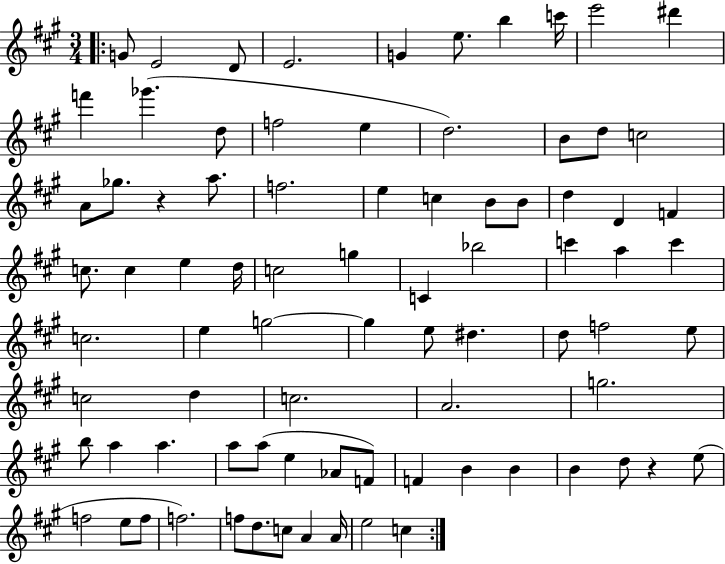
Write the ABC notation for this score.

X:1
T:
M:3/4
L:1/8
K:A
|: =G E4 D | E6 | =G2 e3/2 b2 =c'/2 | e'4 ^d'2 |
=f'2 (_g'3 d | =f4 e2 | d6) | B d =c4 |
A _g3/2 z2 a3/2 | =f6 | e2 =c2 B B | d2 D2 =F2 |
=c3/2 =c2 e2 d/2 | =c4 =g2 | =C2 _b4 | =c'2 a2 =c'2 |
=c6 | e2 =g4- | =g2 e ^d3 | d =f4 e |
=c4 d2 | =c6 | A6 | =g6 |
b a2 a3 | a (a e2 _A =F) | =F2 B2 B2 | B2 d z2 (e |
=f4 e =f | =f6) | =f d3/2 =c A2 A/2 | e4 =c2 :|